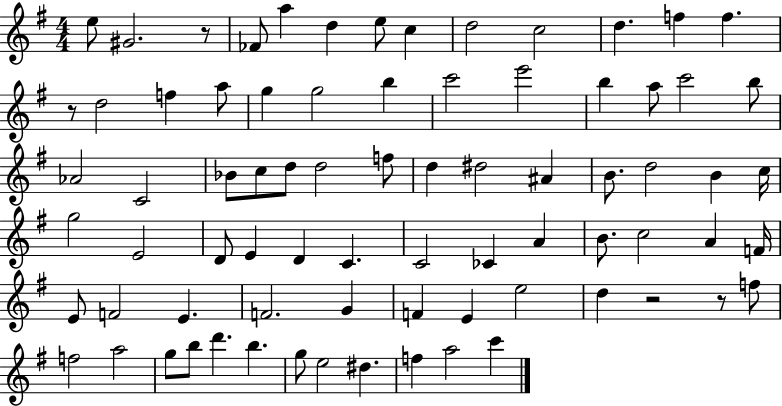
E5/e G#4/h. R/e Fb4/e A5/q D5/q E5/e C5/q D5/h C5/h D5/q. F5/q F5/q. R/e D5/h F5/q A5/e G5/q G5/h B5/q C6/h E6/h B5/q A5/e C6/h B5/e Ab4/h C4/h Bb4/e C5/e D5/e D5/h F5/e D5/q D#5/h A#4/q B4/e. D5/h B4/q C5/s G5/h E4/h D4/e E4/q D4/q C4/q. C4/h Cb4/q A4/q B4/e. C5/h A4/q F4/s E4/e F4/h E4/q. F4/h. G4/q F4/q E4/q E5/h D5/q R/h R/e F5/e F5/h A5/h G5/e B5/e D6/q. B5/q. G5/e E5/h D#5/q. F5/q A5/h C6/q